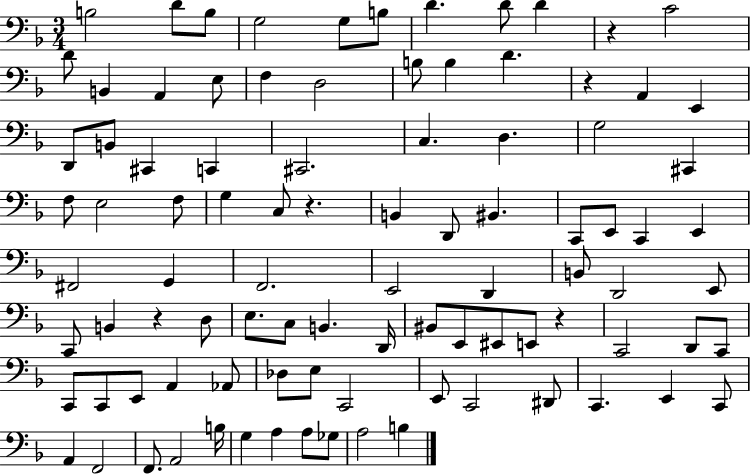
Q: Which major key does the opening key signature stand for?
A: F major